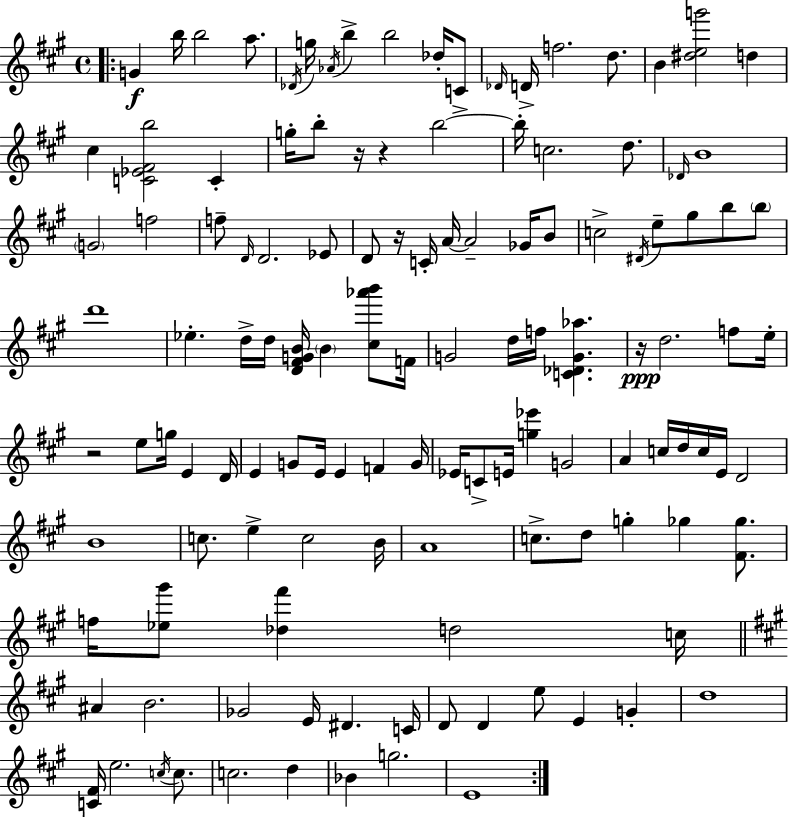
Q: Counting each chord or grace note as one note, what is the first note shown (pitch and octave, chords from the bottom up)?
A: G4